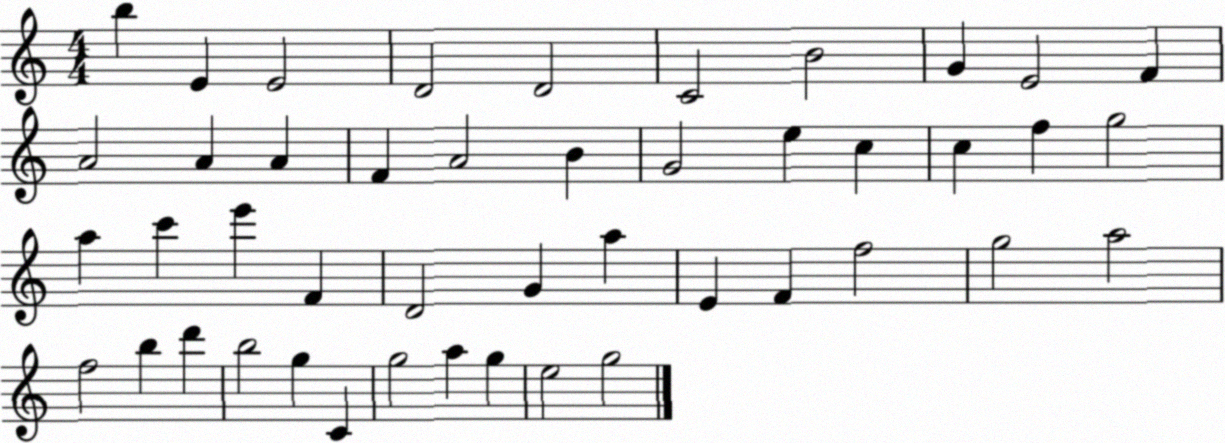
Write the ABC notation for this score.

X:1
T:
M:4/4
L:1/8
K:C
b2 E2 E4 | D4 D4 | C4 B4 | G2 E4 F2 |
A4 A2 A2 | F2 A4 B2 | G4 e2 c2 | c2 f2 g4 |
a2 c'2 e'2 F2 | D4 G2 a2 | E2 F2 f4 | g4 a4 |
f4 b2 d'2 | b4 g2 C2 | g4 a2 g2 | e4 g4 |]